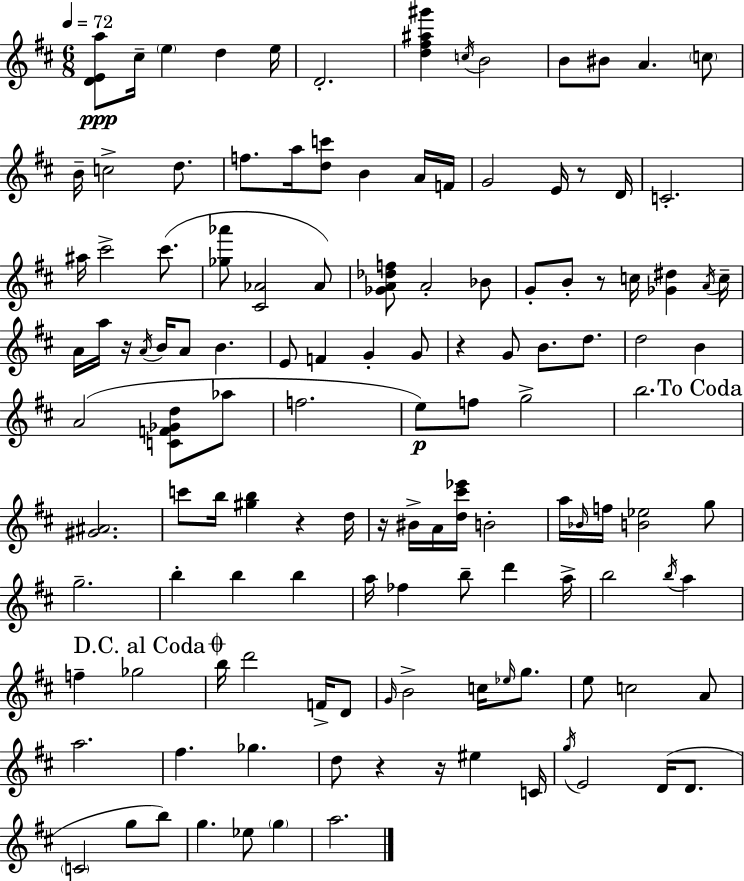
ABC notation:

X:1
T:
M:6/8
L:1/8
Q:1/4=72
K:D
!ppp![DEa] !tenuto!c/2 e2 d2 e/2 | .D6 | [df^a^g']2 {/=c/2} B4 | B ^B A3 =c |
!tenuto!B/2 !accent!=c4 d3/2 | =f3/2 a/2 [d=c'] B2 A/2 =F/2 | G4 E/2 z D/2 | .=C6 |
^a/2 !accent!c'4 (c'3/2 | [_g_a'] [C_A]4 _A) | [_GA_d=f] .A4 _B | .G .B z =c/2 [_G^d]2 {/A/2} !tenuto!=c/2 |
A/2 a/2 z/2 {/A/2} B/2 A B3 | E =F2 .G2 G | z2 G B3/2 d3/2 | d4 B2 |
(A4 [=C=F_Gd] _a | =f6 | !p!e) =f !accent!g4 | b6 "^To Coda"|
[^G^A]6 | =c' b/2 [^gb]2 z2 d/2 | z/2 !accent!^B/2 A/2 [dc'_e']/2 .=B4 | a/2 {_B/2} =f/2 [=B_e]4 g |
!tenuto!g6 | .b2 b2 b2 | a/2 _f2 !tenuto!b d'2 !accent!a/2 | b4 {/b/2} a2 |
!tenuto!=f2 _g4 "^D.C. al Coda"| !coda!b/2 d'4 !accent!=F/2 D | {G/2} !accent!B4 =c/2 {_e/2} g3/2 | e =c4 A |
a6 | f3 _g3 | d z2 z/2 ^e2 =C/2 | {/g/2} E4 (D/2 D3/2 |
=C4 g b) | g3 _e g2 | a6 |]